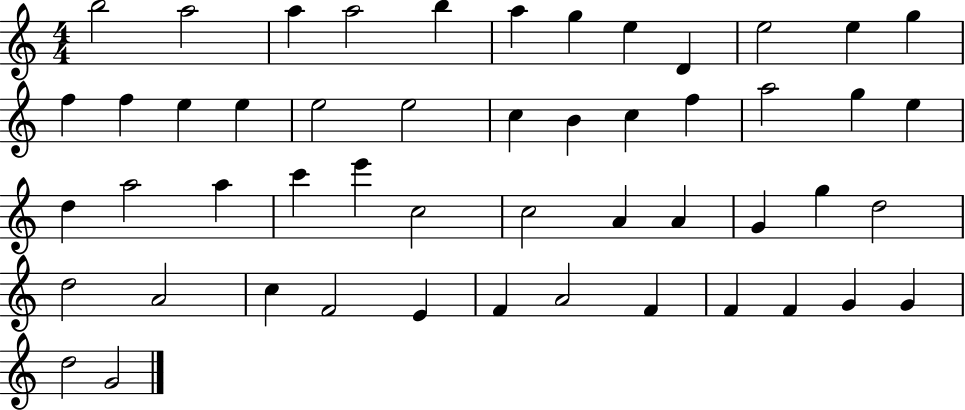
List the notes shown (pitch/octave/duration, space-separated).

B5/h A5/h A5/q A5/h B5/q A5/q G5/q E5/q D4/q E5/h E5/q G5/q F5/q F5/q E5/q E5/q E5/h E5/h C5/q B4/q C5/q F5/q A5/h G5/q E5/q D5/q A5/h A5/q C6/q E6/q C5/h C5/h A4/q A4/q G4/q G5/q D5/h D5/h A4/h C5/q F4/h E4/q F4/q A4/h F4/q F4/q F4/q G4/q G4/q D5/h G4/h